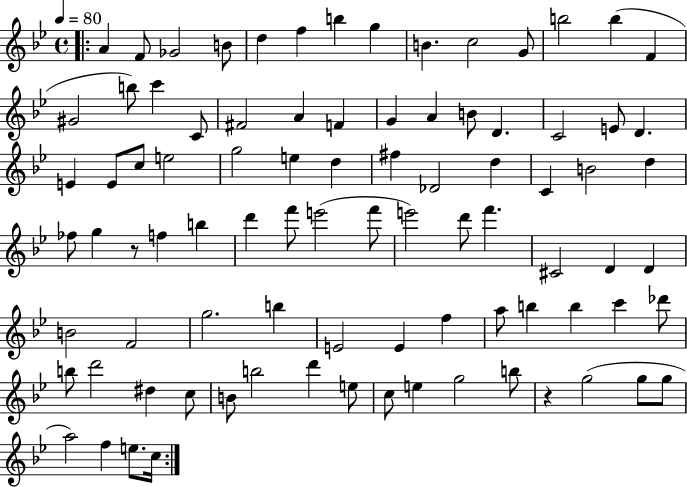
A4/q F4/e Gb4/h B4/e D5/q F5/q B5/q G5/q B4/q. C5/h G4/e B5/h B5/q F4/q G#4/h B5/e C6/q C4/e F#4/h A4/q F4/q G4/q A4/q B4/e D4/q. C4/h E4/e D4/q. E4/q E4/e C5/e E5/h G5/h E5/q D5/q F#5/q Db4/h D5/q C4/q B4/h D5/q Fb5/e G5/q R/e F5/q B5/q D6/q F6/e E6/h F6/e E6/h D6/e F6/q. C#4/h D4/q D4/q B4/h F4/h G5/h. B5/q E4/h E4/q F5/q A5/e B5/q B5/q C6/q Db6/e B5/e D6/h D#5/q C5/e B4/e B5/h D6/q E5/e C5/e E5/q G5/h B5/e R/q G5/h G5/e G5/e A5/h F5/q E5/e. C5/s